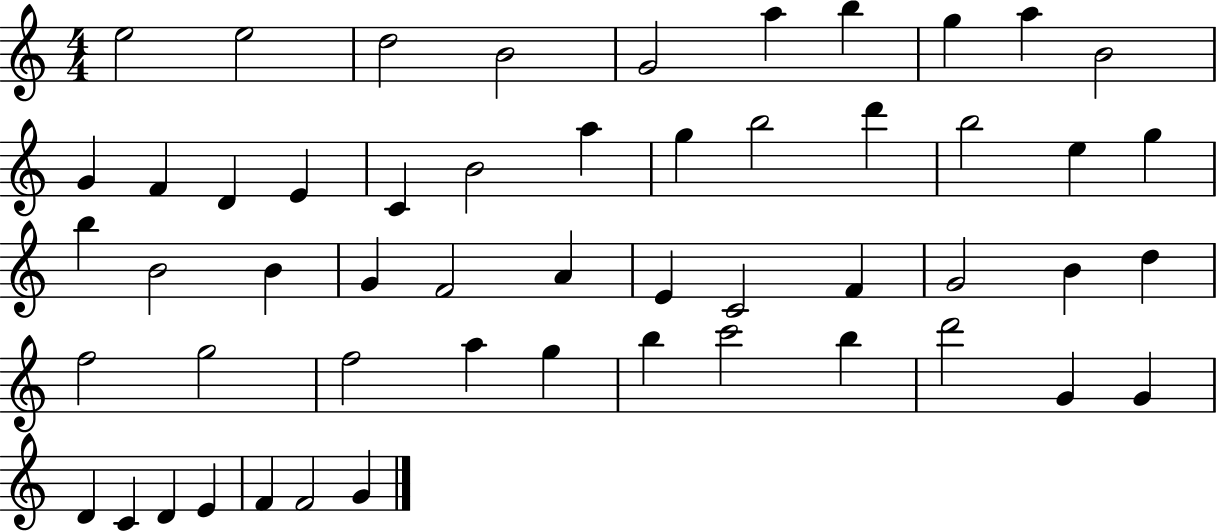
X:1
T:
M:4/4
L:1/8
K:C
e4 e4 | d4 B4 | G4 a2 b2 | g2 a2 B4 |
G2 F2 D2 E2 | C2 B4 a2 | g2 b4 d'2 | b4 e2 g2 |
b2 B4 B2 | G2 F4 A2 | E2 C4 F2 | G4 B2 d2 |
f4 g4 | f4 a2 g2 | b2 c'4 b2 | d'4 G2 G2 |
D2 C2 D2 E2 | F2 F4 G2 |]